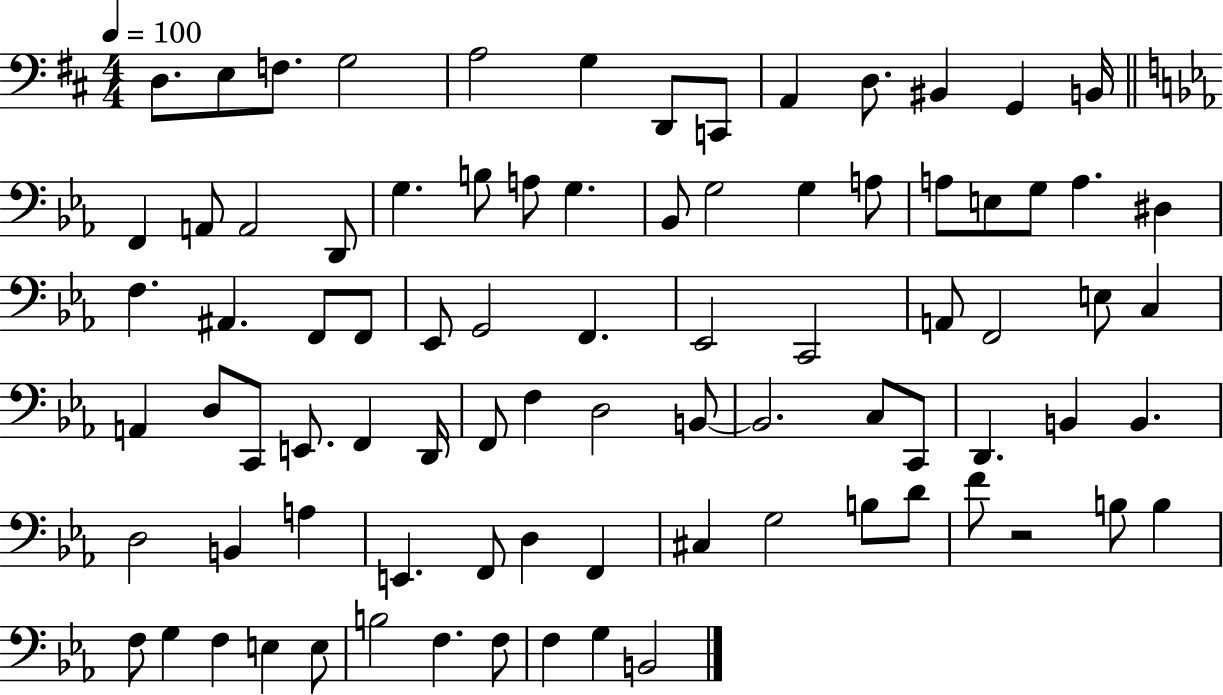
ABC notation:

X:1
T:
M:4/4
L:1/8
Q:1/4=100
K:D clef=bass
D,3/2 E, =F,3/2 G,4 | A,4 G,2 D,, =C,, | A,,2 D,3/2 ^B,,2 G,,2 =B,,/2 ||
K:Eb clef=bass
F,,2 =A,, =A,,4 D,, | G,3 =B, =A, G,3 | B,, G,4 G,2 =A, | =A, =E, G, =A,3 ^D,2 |
F,3 ^A,,3 F,, F,, | E,, G,,4 F,,3 | E,,4 C,,4 | =A,, F,,4 =E, C,2 |
=A,,2 D, C,, =E,,3/2 F,,2 D,,/2 | F,, F,2 D,4 =B,,- | =B,,6 C, C,, | D,,3 =B,,2 =B,,3 |
D,4 =B,,2 =A,2 | =E,,3 F,, D,2 F,,2 | ^C,2 G,4 =B, D | F z4 =B, =B,2 |
F, G,2 F,2 =E,2 =E, | =B,4 F,3 F, | F,2 G,2 =B,,4 |]